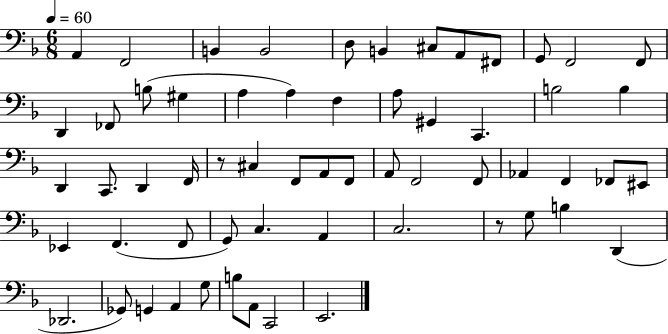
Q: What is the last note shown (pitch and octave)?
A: E2